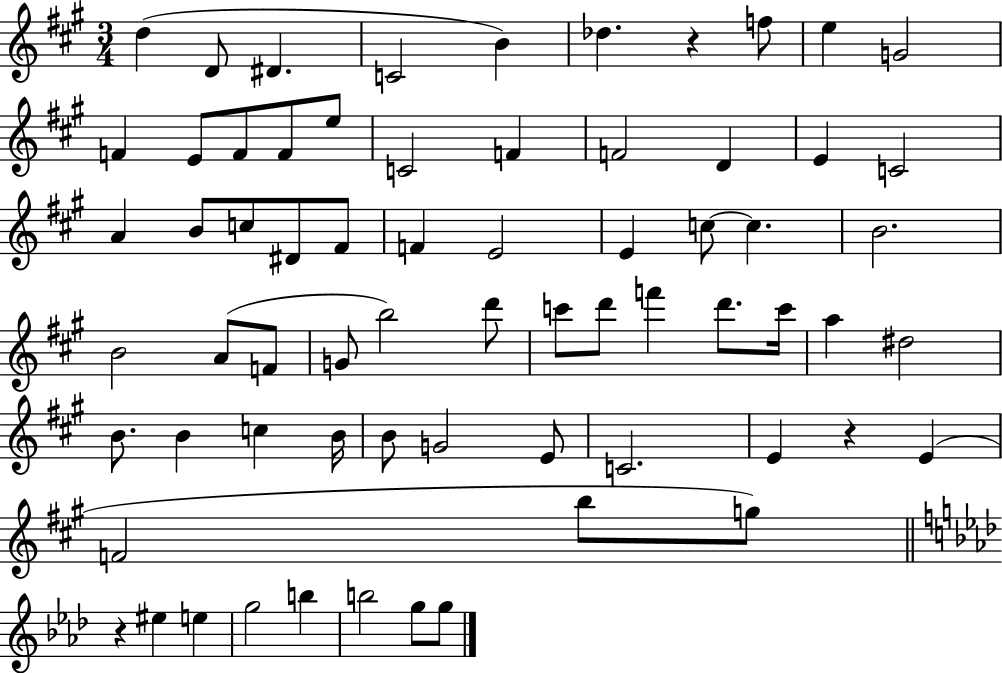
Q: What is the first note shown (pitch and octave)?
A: D5